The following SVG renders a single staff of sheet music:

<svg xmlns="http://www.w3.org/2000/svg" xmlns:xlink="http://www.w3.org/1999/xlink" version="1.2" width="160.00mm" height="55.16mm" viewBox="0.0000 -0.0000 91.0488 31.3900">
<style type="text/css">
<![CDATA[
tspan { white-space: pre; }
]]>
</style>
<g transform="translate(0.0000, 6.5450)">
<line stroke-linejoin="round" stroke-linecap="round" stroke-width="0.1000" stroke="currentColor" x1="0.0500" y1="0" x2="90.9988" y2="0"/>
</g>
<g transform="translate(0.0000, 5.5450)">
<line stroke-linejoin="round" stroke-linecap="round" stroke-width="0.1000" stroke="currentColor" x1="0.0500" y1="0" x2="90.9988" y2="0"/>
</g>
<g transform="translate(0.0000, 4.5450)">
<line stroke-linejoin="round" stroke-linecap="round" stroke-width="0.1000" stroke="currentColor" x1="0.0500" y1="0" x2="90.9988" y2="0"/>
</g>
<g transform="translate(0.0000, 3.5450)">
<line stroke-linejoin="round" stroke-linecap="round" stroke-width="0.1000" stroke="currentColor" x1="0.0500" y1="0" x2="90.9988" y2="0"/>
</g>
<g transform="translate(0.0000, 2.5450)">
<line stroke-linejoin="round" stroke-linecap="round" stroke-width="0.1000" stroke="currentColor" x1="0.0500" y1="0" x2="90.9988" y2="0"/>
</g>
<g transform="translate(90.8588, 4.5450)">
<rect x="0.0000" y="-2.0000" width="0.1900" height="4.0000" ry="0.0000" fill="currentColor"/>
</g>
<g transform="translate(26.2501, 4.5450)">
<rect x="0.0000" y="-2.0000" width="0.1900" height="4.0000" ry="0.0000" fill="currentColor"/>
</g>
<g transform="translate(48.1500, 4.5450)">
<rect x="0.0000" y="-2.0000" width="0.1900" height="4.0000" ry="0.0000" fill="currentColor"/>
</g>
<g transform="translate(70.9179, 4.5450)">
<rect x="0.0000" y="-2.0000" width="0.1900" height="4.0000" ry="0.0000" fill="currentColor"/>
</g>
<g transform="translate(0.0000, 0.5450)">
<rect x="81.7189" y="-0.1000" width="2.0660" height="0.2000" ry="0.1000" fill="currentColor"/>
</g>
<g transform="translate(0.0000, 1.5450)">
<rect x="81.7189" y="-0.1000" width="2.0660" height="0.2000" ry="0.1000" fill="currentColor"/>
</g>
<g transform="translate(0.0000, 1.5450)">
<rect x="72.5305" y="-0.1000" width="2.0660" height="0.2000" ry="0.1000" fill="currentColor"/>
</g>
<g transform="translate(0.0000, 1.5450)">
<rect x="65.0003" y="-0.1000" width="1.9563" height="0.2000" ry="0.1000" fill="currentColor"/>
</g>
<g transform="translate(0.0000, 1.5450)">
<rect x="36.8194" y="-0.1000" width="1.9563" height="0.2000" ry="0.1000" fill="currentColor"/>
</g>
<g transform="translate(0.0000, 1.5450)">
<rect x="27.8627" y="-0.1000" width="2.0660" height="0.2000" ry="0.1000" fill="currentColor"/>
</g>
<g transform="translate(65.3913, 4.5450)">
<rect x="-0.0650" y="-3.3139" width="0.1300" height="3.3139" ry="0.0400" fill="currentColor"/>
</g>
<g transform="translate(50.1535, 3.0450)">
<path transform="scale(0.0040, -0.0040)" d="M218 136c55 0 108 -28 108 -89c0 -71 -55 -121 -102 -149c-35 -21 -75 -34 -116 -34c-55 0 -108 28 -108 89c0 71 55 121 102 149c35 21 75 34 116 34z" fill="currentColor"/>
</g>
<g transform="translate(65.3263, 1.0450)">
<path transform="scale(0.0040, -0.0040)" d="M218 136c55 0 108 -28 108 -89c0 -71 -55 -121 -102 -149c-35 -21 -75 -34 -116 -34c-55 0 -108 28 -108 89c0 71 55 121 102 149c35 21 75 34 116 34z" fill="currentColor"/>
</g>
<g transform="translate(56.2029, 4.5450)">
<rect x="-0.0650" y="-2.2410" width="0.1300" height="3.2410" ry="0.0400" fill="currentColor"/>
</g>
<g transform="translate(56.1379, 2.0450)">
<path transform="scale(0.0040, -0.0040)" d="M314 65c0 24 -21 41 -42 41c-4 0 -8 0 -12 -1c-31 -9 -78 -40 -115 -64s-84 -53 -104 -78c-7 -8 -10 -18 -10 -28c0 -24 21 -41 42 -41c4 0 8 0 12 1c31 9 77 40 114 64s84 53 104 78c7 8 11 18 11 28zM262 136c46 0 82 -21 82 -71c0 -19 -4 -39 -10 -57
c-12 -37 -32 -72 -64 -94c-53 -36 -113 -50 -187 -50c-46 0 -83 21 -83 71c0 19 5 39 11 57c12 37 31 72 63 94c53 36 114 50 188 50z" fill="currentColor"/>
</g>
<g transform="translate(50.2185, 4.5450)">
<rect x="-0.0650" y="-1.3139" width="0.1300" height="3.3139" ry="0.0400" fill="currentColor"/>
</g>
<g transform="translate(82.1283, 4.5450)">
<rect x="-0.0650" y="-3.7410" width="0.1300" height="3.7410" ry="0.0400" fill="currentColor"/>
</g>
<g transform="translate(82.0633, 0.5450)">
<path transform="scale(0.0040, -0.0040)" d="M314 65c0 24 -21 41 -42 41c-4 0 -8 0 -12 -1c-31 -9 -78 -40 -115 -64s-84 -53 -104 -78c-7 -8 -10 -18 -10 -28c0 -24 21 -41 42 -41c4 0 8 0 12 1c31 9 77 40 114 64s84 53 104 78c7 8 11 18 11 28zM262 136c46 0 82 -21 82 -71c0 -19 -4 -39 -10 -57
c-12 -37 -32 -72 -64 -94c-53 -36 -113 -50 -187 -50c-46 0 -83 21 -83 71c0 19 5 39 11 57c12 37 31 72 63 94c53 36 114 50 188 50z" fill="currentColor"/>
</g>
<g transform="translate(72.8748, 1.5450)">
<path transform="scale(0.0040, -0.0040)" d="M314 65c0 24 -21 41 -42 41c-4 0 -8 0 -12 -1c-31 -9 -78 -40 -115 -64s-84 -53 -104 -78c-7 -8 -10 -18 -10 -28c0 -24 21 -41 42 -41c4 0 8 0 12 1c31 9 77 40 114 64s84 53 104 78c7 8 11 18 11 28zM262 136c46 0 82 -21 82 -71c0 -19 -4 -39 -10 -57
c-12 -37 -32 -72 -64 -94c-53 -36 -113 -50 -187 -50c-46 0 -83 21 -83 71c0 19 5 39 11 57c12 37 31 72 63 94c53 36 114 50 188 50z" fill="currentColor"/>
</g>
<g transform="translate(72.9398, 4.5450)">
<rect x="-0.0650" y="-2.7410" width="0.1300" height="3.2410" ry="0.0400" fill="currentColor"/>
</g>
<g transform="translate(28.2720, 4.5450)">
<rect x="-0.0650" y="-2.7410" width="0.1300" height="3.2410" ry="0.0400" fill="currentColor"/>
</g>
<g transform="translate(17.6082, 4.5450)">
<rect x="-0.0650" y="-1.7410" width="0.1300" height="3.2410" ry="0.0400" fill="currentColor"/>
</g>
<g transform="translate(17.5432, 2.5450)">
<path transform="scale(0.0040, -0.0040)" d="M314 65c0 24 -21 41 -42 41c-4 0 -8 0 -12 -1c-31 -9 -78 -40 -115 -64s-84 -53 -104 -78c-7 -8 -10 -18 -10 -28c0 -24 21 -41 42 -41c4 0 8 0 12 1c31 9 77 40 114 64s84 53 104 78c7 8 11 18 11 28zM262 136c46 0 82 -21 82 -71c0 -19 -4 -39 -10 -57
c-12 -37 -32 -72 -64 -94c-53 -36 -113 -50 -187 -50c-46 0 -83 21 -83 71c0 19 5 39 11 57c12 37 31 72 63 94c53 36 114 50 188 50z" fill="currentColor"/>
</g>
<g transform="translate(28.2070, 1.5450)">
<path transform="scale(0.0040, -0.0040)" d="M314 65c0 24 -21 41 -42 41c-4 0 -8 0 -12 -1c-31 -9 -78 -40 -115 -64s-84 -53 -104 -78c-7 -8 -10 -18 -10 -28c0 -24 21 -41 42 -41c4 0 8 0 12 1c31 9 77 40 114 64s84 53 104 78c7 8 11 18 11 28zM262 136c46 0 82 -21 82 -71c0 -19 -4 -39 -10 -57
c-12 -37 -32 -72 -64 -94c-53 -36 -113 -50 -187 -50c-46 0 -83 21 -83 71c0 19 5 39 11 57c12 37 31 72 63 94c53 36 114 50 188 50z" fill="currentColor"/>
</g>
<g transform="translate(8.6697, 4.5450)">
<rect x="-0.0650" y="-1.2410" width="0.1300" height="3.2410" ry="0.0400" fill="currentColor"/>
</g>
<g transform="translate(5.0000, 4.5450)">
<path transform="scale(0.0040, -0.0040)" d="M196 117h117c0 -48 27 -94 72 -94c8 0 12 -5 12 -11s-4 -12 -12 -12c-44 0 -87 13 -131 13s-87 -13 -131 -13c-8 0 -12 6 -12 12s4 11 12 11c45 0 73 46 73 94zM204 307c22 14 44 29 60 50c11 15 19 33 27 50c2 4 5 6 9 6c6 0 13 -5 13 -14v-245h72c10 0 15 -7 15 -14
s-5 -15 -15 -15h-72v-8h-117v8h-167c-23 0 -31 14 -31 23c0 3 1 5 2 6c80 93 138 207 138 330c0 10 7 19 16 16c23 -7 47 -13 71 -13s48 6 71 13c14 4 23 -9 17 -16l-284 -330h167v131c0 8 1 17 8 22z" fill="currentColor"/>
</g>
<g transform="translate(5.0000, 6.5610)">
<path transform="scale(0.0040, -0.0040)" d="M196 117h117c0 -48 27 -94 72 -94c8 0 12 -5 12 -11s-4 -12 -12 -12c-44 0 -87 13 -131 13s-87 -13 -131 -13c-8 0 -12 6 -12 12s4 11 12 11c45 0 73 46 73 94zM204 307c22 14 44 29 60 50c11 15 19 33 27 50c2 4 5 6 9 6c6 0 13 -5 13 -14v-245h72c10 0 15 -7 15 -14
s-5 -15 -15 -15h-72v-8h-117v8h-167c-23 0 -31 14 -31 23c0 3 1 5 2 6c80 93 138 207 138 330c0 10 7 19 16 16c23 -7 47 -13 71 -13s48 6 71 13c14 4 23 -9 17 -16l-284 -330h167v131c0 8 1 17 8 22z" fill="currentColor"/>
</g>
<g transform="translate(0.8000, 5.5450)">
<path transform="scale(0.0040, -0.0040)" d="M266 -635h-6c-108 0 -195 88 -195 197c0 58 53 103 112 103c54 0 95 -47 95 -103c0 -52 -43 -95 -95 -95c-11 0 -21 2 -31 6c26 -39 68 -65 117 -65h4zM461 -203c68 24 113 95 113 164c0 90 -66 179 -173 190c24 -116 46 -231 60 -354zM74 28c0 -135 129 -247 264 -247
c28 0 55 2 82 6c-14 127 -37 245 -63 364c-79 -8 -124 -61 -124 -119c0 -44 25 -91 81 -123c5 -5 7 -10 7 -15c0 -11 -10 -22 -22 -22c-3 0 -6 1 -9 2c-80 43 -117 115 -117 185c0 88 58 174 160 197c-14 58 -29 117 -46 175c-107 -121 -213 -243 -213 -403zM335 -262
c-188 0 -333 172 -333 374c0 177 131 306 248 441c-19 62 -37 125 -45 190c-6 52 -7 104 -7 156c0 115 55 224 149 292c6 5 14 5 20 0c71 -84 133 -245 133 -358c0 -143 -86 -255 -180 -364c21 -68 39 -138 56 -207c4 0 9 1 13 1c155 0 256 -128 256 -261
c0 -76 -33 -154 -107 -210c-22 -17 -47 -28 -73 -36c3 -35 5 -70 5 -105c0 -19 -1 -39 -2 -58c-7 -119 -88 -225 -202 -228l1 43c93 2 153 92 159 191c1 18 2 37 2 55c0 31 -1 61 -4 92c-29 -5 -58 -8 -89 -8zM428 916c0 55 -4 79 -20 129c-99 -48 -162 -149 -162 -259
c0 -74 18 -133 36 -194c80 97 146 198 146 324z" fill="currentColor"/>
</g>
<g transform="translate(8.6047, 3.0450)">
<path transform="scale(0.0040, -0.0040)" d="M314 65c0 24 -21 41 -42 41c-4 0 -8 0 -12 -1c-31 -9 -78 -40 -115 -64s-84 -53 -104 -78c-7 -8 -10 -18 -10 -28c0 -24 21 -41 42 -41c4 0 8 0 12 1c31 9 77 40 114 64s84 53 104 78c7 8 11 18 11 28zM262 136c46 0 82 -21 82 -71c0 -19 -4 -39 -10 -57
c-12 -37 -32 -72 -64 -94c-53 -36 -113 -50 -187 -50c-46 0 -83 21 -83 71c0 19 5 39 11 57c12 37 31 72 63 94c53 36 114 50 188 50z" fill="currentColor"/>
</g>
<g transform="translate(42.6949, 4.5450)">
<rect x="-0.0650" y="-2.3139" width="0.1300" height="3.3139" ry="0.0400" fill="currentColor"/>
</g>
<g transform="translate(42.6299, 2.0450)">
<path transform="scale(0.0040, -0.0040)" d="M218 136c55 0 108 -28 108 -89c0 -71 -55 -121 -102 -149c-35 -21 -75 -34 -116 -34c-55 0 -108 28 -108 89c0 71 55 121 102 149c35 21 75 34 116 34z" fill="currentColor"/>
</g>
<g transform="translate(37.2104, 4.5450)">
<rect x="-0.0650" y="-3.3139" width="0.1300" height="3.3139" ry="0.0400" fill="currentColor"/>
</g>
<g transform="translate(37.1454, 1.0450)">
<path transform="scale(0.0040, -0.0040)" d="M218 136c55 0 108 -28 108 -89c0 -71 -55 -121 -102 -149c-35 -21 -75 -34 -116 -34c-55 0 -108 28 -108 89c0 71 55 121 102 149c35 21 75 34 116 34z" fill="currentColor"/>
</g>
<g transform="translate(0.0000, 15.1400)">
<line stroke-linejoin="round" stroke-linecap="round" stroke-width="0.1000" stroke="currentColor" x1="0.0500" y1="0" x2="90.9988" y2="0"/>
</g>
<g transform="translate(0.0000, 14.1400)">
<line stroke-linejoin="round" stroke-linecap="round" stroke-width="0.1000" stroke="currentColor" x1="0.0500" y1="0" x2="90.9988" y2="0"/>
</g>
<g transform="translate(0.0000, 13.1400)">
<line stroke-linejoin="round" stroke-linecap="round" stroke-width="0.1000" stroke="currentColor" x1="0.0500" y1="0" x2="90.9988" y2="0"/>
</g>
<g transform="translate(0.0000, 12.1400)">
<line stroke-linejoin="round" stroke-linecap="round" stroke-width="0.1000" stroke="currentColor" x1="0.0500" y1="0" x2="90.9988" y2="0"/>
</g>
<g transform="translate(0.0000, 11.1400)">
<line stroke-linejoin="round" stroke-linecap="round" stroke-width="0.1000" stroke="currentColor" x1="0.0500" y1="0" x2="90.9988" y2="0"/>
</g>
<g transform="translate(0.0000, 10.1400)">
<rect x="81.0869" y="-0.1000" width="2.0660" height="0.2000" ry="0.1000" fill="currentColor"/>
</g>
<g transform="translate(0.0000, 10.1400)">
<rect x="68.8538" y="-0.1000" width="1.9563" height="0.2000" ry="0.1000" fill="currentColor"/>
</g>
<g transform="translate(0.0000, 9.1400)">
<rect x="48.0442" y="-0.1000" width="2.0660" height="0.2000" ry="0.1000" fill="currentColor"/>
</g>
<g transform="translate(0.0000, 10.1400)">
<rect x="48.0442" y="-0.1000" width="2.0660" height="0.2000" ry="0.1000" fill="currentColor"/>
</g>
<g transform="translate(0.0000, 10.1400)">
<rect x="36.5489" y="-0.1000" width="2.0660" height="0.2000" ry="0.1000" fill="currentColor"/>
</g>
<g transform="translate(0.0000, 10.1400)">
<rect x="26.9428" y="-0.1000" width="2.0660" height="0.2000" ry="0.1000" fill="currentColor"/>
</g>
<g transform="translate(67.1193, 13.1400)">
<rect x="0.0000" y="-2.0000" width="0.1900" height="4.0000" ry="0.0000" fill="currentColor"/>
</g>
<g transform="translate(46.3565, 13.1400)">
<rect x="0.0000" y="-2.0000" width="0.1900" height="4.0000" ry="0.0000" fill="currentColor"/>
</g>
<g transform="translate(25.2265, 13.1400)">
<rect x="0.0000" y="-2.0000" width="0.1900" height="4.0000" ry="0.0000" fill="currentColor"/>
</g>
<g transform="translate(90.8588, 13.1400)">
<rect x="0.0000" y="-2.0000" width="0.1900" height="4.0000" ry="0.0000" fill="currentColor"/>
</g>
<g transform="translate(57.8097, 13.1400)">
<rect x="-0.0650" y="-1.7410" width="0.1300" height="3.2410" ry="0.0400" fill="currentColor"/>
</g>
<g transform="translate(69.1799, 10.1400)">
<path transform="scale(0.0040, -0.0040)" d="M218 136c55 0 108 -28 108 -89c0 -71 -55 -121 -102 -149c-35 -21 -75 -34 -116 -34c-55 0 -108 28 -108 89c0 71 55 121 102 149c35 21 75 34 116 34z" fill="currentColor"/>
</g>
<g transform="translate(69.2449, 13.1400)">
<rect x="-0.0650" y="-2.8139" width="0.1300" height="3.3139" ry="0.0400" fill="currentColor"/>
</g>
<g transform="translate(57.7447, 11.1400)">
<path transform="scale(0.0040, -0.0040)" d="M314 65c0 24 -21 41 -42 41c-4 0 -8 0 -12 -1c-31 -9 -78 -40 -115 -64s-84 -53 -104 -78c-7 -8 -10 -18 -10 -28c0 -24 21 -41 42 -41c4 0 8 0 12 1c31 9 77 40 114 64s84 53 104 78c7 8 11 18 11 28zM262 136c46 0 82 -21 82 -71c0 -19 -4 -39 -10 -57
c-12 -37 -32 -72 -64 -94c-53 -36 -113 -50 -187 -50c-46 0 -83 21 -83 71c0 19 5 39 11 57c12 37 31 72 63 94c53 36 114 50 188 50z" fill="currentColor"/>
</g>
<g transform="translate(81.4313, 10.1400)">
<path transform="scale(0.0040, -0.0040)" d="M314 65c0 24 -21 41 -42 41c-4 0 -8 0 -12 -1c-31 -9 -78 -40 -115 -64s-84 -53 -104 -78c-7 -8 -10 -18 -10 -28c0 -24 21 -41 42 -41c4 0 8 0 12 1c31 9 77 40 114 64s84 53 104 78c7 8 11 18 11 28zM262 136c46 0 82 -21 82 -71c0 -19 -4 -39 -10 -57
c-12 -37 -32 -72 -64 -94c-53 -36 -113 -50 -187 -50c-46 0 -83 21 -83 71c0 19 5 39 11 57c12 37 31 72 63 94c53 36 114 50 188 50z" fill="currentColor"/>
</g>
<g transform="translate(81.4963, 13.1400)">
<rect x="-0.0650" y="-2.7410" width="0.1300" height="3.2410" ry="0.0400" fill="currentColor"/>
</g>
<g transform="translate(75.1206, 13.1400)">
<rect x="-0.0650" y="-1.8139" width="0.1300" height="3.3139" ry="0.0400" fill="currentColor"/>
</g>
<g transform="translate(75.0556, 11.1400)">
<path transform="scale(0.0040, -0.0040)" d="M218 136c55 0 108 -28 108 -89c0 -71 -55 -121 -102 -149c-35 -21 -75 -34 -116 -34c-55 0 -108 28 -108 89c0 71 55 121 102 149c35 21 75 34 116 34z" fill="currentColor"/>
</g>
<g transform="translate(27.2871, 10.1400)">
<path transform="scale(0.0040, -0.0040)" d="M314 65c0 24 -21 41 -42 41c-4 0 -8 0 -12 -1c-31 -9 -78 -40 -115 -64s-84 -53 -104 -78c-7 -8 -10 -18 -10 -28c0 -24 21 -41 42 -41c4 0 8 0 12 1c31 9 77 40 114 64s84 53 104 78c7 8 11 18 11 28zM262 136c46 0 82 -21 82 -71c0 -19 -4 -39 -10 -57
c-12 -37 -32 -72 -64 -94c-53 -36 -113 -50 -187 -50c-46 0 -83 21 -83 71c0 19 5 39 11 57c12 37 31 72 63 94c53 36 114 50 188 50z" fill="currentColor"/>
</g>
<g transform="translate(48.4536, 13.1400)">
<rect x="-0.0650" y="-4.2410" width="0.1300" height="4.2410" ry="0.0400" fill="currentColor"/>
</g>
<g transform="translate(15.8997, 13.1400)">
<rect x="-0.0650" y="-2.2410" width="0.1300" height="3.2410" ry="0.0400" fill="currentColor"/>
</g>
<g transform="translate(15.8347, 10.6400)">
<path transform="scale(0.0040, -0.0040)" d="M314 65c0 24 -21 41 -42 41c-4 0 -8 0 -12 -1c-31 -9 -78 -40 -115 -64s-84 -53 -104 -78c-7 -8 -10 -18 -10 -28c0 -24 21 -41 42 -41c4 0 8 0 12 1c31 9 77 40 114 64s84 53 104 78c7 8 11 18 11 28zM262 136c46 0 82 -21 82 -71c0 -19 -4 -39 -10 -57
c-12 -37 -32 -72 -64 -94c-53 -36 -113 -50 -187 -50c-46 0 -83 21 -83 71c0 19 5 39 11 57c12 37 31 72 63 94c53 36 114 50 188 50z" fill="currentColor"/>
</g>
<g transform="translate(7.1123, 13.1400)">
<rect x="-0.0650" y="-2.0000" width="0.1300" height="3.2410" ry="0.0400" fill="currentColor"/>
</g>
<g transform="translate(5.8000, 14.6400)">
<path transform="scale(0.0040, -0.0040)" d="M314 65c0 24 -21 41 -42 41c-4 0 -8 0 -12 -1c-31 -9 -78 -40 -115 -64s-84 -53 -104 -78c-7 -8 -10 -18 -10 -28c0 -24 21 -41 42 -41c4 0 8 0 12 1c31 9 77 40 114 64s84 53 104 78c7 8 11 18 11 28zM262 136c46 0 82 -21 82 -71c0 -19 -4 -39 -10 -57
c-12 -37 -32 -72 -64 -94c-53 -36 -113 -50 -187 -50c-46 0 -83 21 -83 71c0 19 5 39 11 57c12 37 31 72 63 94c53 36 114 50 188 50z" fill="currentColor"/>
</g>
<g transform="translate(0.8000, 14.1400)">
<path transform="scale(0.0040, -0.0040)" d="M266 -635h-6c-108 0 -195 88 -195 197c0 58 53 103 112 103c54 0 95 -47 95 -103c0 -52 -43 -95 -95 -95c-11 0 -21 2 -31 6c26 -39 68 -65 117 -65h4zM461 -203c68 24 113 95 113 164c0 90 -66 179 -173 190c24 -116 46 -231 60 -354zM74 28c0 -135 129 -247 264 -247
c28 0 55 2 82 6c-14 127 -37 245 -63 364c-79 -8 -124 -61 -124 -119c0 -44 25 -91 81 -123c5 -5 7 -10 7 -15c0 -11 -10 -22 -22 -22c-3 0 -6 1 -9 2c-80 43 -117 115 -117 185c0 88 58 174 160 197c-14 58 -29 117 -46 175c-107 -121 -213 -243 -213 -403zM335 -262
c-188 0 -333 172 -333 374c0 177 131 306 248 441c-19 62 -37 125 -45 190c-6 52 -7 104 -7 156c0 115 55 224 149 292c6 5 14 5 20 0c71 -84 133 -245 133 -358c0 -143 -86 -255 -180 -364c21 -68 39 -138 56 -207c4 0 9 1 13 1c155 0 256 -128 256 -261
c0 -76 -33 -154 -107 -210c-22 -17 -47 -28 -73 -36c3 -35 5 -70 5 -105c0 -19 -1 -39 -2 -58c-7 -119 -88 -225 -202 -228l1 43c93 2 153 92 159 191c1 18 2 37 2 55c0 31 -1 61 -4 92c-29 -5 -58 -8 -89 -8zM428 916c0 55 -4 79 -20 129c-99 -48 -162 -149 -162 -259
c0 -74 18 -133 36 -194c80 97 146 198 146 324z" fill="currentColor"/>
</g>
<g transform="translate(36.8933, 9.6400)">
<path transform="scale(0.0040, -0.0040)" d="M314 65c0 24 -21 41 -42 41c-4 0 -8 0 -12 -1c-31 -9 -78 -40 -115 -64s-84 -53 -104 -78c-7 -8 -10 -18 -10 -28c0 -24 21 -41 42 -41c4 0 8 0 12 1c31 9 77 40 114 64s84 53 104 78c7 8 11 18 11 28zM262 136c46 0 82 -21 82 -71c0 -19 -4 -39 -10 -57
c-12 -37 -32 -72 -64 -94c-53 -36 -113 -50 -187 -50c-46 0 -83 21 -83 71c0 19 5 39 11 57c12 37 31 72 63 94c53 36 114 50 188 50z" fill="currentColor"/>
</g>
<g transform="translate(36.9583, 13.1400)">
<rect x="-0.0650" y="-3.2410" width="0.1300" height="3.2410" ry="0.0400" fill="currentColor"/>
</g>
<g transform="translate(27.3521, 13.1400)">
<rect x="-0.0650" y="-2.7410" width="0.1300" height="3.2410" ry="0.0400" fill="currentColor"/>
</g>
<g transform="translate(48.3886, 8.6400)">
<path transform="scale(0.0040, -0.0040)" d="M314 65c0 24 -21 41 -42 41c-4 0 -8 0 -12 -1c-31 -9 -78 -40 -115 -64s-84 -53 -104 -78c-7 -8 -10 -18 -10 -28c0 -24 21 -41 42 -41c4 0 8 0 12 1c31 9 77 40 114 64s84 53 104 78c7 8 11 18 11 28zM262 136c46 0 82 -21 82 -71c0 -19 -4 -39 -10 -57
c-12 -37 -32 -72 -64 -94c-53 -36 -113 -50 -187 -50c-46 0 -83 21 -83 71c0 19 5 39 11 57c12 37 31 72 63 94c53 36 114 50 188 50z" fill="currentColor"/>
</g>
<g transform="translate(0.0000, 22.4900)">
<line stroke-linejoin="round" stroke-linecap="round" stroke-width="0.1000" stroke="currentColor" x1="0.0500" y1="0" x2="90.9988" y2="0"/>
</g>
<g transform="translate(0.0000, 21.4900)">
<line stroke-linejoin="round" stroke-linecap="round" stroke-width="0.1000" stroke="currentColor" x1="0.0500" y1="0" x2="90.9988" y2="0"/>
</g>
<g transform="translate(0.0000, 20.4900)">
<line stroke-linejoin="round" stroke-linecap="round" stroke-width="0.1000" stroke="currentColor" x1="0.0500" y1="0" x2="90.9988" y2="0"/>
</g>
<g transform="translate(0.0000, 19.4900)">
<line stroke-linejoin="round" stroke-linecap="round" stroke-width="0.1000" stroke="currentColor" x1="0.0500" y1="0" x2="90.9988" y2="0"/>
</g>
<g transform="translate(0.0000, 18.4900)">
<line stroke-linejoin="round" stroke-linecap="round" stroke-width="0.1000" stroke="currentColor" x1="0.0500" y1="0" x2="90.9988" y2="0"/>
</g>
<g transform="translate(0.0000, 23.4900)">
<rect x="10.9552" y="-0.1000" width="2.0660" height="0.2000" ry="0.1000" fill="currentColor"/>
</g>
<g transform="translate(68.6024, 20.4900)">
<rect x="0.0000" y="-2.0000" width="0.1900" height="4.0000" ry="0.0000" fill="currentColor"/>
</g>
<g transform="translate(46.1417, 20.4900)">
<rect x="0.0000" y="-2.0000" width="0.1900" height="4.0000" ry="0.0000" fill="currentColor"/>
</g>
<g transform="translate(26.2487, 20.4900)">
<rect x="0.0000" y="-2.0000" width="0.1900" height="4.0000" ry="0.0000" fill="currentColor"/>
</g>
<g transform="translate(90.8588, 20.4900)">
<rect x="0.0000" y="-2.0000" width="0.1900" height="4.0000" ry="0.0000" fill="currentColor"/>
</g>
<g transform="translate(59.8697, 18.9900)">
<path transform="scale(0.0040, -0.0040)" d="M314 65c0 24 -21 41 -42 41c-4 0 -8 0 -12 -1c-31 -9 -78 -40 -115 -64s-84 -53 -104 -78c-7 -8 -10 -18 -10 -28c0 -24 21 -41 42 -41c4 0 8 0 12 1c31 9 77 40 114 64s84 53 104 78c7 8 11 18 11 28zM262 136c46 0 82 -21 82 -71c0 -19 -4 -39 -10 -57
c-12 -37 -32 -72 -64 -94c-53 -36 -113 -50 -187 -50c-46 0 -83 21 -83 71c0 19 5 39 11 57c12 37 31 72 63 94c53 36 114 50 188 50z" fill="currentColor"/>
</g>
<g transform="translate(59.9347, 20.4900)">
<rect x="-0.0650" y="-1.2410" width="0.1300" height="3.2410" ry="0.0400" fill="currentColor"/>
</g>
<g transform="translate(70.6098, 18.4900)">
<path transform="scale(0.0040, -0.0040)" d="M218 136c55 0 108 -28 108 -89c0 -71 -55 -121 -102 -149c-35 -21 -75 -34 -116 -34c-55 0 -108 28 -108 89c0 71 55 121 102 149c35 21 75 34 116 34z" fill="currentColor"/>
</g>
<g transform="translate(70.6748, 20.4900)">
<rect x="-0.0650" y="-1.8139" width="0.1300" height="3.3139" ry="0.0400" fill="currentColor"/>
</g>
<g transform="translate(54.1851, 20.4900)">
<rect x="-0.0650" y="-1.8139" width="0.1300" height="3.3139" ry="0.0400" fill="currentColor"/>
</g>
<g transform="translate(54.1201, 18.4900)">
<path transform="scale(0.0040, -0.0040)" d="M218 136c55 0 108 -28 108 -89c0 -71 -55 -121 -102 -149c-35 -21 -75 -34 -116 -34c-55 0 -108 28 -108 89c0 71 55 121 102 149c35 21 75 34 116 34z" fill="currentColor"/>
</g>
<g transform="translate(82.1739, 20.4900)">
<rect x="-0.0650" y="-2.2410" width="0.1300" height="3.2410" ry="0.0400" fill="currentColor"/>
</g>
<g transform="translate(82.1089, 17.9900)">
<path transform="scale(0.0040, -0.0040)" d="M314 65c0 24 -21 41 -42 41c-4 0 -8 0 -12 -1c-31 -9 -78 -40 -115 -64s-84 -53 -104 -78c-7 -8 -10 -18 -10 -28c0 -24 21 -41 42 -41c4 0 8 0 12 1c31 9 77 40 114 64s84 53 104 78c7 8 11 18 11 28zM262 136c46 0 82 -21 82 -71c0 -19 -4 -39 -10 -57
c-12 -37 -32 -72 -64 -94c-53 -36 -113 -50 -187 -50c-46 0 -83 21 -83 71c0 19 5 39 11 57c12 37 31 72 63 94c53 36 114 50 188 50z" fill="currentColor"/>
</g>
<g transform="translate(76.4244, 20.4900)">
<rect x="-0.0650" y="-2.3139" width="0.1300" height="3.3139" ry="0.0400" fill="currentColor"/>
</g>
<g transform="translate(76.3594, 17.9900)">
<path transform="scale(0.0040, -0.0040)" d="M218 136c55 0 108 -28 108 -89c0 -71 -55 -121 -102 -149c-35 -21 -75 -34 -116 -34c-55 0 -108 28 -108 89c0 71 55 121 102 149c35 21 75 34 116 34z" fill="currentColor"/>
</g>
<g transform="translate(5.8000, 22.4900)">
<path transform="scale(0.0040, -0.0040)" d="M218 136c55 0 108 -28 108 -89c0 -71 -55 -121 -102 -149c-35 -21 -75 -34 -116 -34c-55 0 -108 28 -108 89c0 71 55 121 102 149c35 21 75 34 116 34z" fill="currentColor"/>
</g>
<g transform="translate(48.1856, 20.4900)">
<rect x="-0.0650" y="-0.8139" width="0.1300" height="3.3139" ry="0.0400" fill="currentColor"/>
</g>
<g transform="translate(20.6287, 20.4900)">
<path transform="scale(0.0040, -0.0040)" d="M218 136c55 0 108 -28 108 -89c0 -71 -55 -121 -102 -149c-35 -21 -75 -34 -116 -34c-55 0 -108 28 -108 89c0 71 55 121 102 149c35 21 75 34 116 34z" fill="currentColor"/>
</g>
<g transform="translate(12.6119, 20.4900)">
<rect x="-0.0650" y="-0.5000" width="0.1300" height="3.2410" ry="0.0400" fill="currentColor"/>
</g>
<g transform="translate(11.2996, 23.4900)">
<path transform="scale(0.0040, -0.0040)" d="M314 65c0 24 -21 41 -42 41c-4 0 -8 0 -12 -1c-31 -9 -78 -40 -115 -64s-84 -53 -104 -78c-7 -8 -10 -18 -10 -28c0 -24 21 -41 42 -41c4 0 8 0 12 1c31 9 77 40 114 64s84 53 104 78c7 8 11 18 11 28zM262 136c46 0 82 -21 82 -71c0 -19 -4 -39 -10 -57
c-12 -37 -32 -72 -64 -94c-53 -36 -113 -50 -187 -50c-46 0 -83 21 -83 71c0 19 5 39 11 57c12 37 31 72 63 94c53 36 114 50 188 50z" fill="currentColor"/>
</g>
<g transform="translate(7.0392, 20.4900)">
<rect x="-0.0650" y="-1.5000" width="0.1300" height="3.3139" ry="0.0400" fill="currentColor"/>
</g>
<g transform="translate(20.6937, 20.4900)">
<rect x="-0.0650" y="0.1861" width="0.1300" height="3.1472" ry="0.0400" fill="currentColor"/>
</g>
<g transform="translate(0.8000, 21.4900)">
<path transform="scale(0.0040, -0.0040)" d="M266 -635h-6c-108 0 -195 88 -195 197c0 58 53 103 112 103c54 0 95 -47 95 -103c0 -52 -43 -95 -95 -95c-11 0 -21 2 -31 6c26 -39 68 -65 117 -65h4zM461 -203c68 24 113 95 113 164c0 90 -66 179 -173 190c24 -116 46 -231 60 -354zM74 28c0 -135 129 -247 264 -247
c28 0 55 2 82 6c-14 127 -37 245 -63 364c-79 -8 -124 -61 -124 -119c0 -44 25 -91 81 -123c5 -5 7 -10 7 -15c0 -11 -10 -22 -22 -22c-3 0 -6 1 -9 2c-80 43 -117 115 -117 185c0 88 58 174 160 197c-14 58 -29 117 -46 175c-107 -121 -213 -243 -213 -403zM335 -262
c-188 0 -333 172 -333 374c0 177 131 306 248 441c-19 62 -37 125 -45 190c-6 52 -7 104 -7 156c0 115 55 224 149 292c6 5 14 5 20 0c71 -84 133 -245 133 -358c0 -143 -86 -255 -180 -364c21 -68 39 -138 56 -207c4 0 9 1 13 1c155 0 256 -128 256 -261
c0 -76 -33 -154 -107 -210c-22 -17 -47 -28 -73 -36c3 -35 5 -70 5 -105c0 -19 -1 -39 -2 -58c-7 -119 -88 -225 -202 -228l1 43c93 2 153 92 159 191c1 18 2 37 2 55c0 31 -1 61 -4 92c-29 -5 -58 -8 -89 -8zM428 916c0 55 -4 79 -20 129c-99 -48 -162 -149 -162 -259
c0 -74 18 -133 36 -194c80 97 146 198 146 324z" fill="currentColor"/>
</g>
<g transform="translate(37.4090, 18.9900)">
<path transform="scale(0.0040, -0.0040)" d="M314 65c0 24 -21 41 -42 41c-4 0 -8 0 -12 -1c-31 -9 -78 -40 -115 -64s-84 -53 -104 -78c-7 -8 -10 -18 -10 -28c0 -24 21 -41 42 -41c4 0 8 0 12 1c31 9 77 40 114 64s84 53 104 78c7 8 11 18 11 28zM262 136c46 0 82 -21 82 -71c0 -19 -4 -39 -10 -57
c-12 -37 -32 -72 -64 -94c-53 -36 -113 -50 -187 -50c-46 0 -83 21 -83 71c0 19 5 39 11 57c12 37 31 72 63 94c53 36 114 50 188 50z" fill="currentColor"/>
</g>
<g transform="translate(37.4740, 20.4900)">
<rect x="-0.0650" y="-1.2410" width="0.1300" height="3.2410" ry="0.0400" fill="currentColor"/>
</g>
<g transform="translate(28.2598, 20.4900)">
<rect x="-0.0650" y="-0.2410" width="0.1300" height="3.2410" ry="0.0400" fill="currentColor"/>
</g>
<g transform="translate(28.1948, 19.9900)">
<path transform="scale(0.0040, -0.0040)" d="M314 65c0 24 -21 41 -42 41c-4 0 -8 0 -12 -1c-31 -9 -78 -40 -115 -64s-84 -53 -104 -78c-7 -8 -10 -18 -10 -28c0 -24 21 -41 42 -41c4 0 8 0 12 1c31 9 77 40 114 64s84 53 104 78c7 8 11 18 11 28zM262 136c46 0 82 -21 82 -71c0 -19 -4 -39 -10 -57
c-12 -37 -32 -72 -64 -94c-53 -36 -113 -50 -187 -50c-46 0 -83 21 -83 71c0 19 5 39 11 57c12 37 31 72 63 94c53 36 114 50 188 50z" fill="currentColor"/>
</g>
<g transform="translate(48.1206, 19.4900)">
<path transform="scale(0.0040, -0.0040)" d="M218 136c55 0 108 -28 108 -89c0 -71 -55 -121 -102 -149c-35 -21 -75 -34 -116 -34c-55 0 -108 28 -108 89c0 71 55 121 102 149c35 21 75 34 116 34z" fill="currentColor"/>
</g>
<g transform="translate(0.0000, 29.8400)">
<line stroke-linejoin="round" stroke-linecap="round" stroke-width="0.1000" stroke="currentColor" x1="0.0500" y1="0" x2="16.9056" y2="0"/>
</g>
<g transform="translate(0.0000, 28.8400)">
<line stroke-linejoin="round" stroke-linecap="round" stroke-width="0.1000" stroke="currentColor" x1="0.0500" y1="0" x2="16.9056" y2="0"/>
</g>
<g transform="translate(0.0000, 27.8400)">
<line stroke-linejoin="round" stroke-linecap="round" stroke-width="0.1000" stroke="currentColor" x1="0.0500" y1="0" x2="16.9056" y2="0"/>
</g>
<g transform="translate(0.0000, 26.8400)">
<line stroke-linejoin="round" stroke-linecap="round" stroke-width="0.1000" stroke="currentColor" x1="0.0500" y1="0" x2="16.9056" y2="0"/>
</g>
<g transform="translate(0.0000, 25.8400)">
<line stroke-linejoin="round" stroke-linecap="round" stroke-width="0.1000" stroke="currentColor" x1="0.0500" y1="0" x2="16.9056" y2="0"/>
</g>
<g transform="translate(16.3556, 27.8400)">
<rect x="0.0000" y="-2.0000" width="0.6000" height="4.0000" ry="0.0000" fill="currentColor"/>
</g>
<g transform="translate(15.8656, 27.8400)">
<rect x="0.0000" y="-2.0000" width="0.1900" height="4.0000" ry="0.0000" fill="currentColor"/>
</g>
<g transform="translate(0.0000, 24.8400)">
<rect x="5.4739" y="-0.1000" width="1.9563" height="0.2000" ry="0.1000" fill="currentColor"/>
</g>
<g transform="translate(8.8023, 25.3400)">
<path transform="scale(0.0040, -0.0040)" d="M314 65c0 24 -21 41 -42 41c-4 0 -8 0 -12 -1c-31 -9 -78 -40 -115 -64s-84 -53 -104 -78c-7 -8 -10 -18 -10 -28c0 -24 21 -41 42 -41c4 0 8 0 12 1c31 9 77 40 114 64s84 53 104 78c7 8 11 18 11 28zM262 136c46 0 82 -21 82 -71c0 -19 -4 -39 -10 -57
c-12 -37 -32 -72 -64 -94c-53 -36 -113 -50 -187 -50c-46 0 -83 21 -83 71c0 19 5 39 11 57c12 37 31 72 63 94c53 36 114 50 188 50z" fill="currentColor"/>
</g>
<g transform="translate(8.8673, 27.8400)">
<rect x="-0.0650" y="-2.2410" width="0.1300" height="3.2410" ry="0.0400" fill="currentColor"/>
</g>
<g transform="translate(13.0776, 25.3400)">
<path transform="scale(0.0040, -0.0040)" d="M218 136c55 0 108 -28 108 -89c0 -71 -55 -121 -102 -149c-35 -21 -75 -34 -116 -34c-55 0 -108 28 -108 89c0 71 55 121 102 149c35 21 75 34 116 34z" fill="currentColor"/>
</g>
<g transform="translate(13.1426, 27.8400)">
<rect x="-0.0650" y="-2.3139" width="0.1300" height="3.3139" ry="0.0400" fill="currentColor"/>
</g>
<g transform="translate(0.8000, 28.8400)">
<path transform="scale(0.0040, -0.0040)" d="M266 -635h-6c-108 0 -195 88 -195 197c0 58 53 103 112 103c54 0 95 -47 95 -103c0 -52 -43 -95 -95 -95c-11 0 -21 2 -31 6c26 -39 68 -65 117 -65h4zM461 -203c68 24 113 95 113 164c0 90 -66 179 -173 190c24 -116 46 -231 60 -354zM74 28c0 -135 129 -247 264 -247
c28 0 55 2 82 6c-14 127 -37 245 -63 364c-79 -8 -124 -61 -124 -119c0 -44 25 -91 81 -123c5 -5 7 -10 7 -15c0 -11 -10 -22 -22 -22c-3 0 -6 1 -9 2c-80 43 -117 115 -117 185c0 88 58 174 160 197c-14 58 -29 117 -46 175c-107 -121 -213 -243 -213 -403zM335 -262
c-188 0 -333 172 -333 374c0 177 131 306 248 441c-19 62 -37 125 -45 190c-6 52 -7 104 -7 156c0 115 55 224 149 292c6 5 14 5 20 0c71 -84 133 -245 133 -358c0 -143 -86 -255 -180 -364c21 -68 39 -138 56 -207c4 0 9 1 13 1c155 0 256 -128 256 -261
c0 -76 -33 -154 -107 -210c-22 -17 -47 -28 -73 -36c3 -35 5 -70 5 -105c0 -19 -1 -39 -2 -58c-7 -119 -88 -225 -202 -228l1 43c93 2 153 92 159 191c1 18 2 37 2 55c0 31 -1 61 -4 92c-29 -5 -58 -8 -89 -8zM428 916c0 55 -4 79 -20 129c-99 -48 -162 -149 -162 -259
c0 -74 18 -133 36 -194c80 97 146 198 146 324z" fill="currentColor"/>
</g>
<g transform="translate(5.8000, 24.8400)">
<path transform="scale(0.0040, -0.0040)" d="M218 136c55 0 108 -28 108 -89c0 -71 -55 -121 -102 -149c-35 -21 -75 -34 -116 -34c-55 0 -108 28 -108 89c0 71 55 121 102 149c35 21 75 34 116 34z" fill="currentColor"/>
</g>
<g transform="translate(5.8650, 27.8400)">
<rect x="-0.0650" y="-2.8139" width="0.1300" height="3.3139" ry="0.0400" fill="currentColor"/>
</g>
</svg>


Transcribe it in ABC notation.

X:1
T:
M:4/4
L:1/8
K:C
e4 f4 | a4 b2 g2 | e2 g4 b2 | a4 c'4 |
F4 g4 | a4 b4 | d'4 f4 | a2 f2 a4 |
E2 C4 B2 | c4 e4 | d2 f2 e4 | f2 g2 g4 |
a2 g4 g2 |]